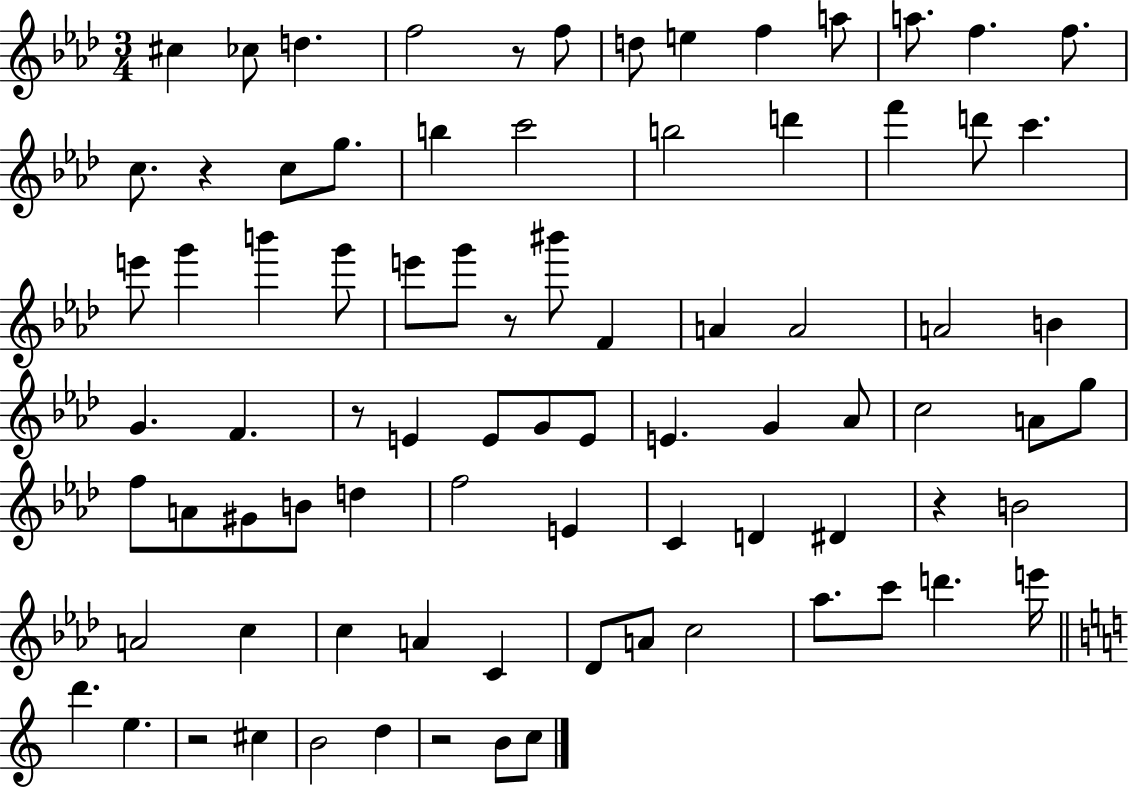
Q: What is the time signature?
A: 3/4